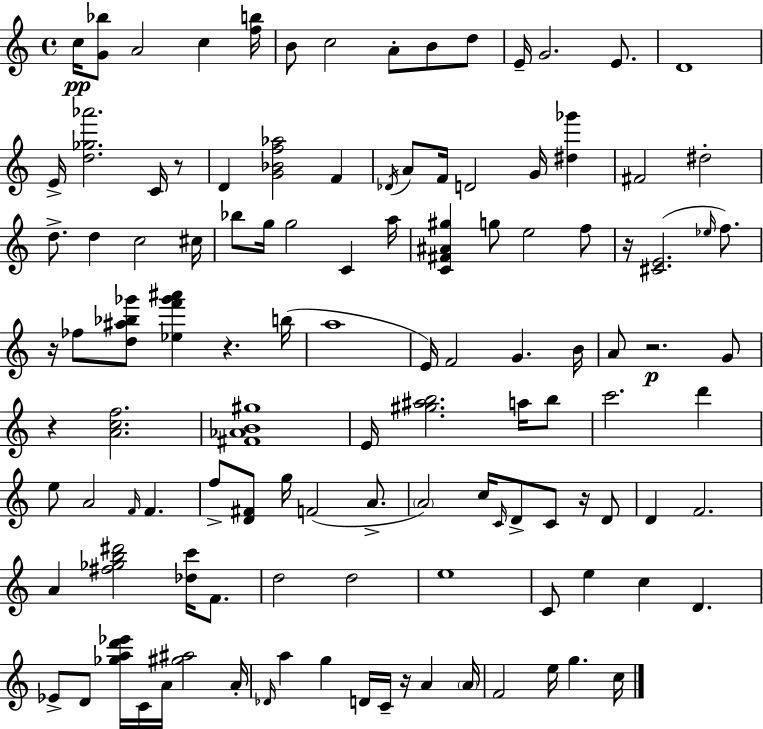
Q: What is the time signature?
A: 4/4